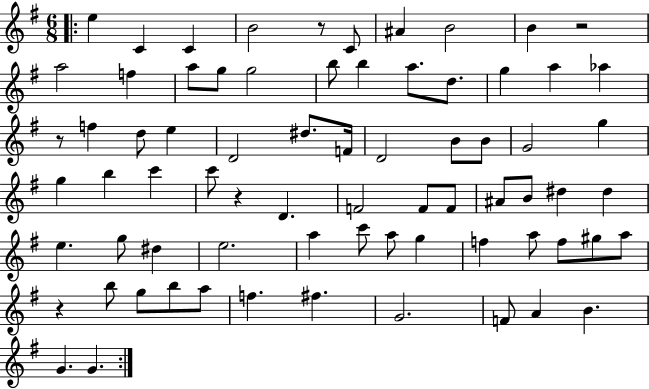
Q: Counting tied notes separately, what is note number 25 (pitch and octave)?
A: D#5